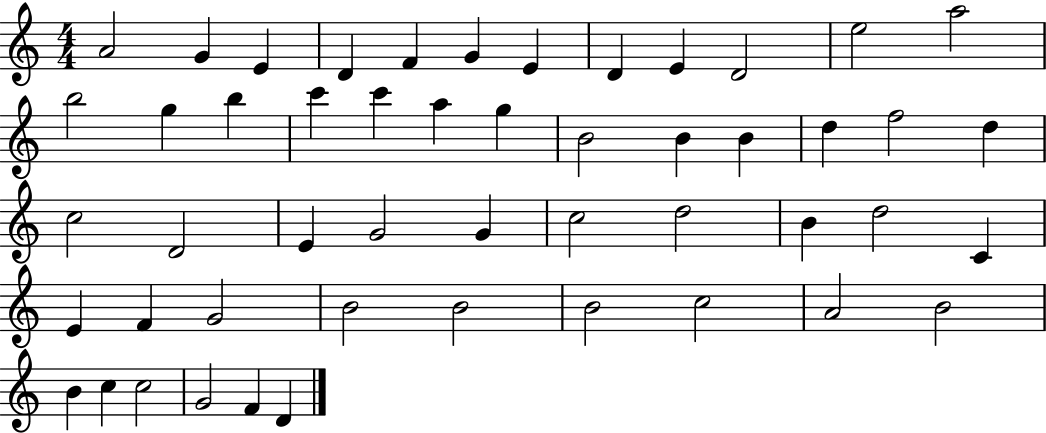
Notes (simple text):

A4/h G4/q E4/q D4/q F4/q G4/q E4/q D4/q E4/q D4/h E5/h A5/h B5/h G5/q B5/q C6/q C6/q A5/q G5/q B4/h B4/q B4/q D5/q F5/h D5/q C5/h D4/h E4/q G4/h G4/q C5/h D5/h B4/q D5/h C4/q E4/q F4/q G4/h B4/h B4/h B4/h C5/h A4/h B4/h B4/q C5/q C5/h G4/h F4/q D4/q